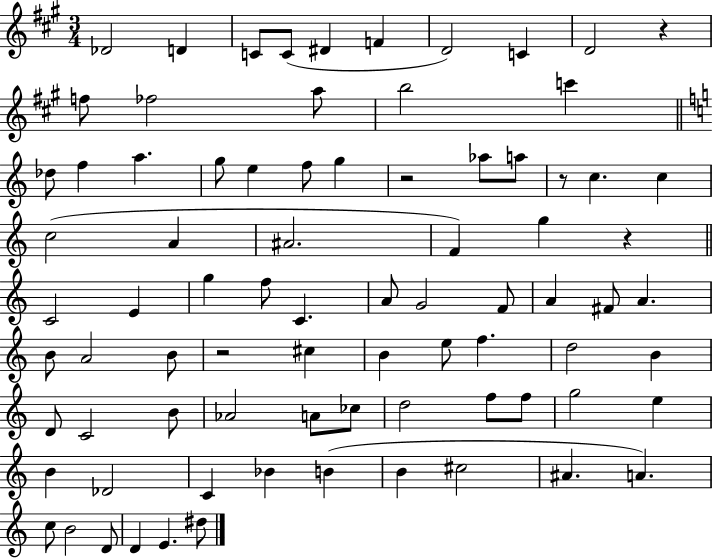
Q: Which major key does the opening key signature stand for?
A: A major